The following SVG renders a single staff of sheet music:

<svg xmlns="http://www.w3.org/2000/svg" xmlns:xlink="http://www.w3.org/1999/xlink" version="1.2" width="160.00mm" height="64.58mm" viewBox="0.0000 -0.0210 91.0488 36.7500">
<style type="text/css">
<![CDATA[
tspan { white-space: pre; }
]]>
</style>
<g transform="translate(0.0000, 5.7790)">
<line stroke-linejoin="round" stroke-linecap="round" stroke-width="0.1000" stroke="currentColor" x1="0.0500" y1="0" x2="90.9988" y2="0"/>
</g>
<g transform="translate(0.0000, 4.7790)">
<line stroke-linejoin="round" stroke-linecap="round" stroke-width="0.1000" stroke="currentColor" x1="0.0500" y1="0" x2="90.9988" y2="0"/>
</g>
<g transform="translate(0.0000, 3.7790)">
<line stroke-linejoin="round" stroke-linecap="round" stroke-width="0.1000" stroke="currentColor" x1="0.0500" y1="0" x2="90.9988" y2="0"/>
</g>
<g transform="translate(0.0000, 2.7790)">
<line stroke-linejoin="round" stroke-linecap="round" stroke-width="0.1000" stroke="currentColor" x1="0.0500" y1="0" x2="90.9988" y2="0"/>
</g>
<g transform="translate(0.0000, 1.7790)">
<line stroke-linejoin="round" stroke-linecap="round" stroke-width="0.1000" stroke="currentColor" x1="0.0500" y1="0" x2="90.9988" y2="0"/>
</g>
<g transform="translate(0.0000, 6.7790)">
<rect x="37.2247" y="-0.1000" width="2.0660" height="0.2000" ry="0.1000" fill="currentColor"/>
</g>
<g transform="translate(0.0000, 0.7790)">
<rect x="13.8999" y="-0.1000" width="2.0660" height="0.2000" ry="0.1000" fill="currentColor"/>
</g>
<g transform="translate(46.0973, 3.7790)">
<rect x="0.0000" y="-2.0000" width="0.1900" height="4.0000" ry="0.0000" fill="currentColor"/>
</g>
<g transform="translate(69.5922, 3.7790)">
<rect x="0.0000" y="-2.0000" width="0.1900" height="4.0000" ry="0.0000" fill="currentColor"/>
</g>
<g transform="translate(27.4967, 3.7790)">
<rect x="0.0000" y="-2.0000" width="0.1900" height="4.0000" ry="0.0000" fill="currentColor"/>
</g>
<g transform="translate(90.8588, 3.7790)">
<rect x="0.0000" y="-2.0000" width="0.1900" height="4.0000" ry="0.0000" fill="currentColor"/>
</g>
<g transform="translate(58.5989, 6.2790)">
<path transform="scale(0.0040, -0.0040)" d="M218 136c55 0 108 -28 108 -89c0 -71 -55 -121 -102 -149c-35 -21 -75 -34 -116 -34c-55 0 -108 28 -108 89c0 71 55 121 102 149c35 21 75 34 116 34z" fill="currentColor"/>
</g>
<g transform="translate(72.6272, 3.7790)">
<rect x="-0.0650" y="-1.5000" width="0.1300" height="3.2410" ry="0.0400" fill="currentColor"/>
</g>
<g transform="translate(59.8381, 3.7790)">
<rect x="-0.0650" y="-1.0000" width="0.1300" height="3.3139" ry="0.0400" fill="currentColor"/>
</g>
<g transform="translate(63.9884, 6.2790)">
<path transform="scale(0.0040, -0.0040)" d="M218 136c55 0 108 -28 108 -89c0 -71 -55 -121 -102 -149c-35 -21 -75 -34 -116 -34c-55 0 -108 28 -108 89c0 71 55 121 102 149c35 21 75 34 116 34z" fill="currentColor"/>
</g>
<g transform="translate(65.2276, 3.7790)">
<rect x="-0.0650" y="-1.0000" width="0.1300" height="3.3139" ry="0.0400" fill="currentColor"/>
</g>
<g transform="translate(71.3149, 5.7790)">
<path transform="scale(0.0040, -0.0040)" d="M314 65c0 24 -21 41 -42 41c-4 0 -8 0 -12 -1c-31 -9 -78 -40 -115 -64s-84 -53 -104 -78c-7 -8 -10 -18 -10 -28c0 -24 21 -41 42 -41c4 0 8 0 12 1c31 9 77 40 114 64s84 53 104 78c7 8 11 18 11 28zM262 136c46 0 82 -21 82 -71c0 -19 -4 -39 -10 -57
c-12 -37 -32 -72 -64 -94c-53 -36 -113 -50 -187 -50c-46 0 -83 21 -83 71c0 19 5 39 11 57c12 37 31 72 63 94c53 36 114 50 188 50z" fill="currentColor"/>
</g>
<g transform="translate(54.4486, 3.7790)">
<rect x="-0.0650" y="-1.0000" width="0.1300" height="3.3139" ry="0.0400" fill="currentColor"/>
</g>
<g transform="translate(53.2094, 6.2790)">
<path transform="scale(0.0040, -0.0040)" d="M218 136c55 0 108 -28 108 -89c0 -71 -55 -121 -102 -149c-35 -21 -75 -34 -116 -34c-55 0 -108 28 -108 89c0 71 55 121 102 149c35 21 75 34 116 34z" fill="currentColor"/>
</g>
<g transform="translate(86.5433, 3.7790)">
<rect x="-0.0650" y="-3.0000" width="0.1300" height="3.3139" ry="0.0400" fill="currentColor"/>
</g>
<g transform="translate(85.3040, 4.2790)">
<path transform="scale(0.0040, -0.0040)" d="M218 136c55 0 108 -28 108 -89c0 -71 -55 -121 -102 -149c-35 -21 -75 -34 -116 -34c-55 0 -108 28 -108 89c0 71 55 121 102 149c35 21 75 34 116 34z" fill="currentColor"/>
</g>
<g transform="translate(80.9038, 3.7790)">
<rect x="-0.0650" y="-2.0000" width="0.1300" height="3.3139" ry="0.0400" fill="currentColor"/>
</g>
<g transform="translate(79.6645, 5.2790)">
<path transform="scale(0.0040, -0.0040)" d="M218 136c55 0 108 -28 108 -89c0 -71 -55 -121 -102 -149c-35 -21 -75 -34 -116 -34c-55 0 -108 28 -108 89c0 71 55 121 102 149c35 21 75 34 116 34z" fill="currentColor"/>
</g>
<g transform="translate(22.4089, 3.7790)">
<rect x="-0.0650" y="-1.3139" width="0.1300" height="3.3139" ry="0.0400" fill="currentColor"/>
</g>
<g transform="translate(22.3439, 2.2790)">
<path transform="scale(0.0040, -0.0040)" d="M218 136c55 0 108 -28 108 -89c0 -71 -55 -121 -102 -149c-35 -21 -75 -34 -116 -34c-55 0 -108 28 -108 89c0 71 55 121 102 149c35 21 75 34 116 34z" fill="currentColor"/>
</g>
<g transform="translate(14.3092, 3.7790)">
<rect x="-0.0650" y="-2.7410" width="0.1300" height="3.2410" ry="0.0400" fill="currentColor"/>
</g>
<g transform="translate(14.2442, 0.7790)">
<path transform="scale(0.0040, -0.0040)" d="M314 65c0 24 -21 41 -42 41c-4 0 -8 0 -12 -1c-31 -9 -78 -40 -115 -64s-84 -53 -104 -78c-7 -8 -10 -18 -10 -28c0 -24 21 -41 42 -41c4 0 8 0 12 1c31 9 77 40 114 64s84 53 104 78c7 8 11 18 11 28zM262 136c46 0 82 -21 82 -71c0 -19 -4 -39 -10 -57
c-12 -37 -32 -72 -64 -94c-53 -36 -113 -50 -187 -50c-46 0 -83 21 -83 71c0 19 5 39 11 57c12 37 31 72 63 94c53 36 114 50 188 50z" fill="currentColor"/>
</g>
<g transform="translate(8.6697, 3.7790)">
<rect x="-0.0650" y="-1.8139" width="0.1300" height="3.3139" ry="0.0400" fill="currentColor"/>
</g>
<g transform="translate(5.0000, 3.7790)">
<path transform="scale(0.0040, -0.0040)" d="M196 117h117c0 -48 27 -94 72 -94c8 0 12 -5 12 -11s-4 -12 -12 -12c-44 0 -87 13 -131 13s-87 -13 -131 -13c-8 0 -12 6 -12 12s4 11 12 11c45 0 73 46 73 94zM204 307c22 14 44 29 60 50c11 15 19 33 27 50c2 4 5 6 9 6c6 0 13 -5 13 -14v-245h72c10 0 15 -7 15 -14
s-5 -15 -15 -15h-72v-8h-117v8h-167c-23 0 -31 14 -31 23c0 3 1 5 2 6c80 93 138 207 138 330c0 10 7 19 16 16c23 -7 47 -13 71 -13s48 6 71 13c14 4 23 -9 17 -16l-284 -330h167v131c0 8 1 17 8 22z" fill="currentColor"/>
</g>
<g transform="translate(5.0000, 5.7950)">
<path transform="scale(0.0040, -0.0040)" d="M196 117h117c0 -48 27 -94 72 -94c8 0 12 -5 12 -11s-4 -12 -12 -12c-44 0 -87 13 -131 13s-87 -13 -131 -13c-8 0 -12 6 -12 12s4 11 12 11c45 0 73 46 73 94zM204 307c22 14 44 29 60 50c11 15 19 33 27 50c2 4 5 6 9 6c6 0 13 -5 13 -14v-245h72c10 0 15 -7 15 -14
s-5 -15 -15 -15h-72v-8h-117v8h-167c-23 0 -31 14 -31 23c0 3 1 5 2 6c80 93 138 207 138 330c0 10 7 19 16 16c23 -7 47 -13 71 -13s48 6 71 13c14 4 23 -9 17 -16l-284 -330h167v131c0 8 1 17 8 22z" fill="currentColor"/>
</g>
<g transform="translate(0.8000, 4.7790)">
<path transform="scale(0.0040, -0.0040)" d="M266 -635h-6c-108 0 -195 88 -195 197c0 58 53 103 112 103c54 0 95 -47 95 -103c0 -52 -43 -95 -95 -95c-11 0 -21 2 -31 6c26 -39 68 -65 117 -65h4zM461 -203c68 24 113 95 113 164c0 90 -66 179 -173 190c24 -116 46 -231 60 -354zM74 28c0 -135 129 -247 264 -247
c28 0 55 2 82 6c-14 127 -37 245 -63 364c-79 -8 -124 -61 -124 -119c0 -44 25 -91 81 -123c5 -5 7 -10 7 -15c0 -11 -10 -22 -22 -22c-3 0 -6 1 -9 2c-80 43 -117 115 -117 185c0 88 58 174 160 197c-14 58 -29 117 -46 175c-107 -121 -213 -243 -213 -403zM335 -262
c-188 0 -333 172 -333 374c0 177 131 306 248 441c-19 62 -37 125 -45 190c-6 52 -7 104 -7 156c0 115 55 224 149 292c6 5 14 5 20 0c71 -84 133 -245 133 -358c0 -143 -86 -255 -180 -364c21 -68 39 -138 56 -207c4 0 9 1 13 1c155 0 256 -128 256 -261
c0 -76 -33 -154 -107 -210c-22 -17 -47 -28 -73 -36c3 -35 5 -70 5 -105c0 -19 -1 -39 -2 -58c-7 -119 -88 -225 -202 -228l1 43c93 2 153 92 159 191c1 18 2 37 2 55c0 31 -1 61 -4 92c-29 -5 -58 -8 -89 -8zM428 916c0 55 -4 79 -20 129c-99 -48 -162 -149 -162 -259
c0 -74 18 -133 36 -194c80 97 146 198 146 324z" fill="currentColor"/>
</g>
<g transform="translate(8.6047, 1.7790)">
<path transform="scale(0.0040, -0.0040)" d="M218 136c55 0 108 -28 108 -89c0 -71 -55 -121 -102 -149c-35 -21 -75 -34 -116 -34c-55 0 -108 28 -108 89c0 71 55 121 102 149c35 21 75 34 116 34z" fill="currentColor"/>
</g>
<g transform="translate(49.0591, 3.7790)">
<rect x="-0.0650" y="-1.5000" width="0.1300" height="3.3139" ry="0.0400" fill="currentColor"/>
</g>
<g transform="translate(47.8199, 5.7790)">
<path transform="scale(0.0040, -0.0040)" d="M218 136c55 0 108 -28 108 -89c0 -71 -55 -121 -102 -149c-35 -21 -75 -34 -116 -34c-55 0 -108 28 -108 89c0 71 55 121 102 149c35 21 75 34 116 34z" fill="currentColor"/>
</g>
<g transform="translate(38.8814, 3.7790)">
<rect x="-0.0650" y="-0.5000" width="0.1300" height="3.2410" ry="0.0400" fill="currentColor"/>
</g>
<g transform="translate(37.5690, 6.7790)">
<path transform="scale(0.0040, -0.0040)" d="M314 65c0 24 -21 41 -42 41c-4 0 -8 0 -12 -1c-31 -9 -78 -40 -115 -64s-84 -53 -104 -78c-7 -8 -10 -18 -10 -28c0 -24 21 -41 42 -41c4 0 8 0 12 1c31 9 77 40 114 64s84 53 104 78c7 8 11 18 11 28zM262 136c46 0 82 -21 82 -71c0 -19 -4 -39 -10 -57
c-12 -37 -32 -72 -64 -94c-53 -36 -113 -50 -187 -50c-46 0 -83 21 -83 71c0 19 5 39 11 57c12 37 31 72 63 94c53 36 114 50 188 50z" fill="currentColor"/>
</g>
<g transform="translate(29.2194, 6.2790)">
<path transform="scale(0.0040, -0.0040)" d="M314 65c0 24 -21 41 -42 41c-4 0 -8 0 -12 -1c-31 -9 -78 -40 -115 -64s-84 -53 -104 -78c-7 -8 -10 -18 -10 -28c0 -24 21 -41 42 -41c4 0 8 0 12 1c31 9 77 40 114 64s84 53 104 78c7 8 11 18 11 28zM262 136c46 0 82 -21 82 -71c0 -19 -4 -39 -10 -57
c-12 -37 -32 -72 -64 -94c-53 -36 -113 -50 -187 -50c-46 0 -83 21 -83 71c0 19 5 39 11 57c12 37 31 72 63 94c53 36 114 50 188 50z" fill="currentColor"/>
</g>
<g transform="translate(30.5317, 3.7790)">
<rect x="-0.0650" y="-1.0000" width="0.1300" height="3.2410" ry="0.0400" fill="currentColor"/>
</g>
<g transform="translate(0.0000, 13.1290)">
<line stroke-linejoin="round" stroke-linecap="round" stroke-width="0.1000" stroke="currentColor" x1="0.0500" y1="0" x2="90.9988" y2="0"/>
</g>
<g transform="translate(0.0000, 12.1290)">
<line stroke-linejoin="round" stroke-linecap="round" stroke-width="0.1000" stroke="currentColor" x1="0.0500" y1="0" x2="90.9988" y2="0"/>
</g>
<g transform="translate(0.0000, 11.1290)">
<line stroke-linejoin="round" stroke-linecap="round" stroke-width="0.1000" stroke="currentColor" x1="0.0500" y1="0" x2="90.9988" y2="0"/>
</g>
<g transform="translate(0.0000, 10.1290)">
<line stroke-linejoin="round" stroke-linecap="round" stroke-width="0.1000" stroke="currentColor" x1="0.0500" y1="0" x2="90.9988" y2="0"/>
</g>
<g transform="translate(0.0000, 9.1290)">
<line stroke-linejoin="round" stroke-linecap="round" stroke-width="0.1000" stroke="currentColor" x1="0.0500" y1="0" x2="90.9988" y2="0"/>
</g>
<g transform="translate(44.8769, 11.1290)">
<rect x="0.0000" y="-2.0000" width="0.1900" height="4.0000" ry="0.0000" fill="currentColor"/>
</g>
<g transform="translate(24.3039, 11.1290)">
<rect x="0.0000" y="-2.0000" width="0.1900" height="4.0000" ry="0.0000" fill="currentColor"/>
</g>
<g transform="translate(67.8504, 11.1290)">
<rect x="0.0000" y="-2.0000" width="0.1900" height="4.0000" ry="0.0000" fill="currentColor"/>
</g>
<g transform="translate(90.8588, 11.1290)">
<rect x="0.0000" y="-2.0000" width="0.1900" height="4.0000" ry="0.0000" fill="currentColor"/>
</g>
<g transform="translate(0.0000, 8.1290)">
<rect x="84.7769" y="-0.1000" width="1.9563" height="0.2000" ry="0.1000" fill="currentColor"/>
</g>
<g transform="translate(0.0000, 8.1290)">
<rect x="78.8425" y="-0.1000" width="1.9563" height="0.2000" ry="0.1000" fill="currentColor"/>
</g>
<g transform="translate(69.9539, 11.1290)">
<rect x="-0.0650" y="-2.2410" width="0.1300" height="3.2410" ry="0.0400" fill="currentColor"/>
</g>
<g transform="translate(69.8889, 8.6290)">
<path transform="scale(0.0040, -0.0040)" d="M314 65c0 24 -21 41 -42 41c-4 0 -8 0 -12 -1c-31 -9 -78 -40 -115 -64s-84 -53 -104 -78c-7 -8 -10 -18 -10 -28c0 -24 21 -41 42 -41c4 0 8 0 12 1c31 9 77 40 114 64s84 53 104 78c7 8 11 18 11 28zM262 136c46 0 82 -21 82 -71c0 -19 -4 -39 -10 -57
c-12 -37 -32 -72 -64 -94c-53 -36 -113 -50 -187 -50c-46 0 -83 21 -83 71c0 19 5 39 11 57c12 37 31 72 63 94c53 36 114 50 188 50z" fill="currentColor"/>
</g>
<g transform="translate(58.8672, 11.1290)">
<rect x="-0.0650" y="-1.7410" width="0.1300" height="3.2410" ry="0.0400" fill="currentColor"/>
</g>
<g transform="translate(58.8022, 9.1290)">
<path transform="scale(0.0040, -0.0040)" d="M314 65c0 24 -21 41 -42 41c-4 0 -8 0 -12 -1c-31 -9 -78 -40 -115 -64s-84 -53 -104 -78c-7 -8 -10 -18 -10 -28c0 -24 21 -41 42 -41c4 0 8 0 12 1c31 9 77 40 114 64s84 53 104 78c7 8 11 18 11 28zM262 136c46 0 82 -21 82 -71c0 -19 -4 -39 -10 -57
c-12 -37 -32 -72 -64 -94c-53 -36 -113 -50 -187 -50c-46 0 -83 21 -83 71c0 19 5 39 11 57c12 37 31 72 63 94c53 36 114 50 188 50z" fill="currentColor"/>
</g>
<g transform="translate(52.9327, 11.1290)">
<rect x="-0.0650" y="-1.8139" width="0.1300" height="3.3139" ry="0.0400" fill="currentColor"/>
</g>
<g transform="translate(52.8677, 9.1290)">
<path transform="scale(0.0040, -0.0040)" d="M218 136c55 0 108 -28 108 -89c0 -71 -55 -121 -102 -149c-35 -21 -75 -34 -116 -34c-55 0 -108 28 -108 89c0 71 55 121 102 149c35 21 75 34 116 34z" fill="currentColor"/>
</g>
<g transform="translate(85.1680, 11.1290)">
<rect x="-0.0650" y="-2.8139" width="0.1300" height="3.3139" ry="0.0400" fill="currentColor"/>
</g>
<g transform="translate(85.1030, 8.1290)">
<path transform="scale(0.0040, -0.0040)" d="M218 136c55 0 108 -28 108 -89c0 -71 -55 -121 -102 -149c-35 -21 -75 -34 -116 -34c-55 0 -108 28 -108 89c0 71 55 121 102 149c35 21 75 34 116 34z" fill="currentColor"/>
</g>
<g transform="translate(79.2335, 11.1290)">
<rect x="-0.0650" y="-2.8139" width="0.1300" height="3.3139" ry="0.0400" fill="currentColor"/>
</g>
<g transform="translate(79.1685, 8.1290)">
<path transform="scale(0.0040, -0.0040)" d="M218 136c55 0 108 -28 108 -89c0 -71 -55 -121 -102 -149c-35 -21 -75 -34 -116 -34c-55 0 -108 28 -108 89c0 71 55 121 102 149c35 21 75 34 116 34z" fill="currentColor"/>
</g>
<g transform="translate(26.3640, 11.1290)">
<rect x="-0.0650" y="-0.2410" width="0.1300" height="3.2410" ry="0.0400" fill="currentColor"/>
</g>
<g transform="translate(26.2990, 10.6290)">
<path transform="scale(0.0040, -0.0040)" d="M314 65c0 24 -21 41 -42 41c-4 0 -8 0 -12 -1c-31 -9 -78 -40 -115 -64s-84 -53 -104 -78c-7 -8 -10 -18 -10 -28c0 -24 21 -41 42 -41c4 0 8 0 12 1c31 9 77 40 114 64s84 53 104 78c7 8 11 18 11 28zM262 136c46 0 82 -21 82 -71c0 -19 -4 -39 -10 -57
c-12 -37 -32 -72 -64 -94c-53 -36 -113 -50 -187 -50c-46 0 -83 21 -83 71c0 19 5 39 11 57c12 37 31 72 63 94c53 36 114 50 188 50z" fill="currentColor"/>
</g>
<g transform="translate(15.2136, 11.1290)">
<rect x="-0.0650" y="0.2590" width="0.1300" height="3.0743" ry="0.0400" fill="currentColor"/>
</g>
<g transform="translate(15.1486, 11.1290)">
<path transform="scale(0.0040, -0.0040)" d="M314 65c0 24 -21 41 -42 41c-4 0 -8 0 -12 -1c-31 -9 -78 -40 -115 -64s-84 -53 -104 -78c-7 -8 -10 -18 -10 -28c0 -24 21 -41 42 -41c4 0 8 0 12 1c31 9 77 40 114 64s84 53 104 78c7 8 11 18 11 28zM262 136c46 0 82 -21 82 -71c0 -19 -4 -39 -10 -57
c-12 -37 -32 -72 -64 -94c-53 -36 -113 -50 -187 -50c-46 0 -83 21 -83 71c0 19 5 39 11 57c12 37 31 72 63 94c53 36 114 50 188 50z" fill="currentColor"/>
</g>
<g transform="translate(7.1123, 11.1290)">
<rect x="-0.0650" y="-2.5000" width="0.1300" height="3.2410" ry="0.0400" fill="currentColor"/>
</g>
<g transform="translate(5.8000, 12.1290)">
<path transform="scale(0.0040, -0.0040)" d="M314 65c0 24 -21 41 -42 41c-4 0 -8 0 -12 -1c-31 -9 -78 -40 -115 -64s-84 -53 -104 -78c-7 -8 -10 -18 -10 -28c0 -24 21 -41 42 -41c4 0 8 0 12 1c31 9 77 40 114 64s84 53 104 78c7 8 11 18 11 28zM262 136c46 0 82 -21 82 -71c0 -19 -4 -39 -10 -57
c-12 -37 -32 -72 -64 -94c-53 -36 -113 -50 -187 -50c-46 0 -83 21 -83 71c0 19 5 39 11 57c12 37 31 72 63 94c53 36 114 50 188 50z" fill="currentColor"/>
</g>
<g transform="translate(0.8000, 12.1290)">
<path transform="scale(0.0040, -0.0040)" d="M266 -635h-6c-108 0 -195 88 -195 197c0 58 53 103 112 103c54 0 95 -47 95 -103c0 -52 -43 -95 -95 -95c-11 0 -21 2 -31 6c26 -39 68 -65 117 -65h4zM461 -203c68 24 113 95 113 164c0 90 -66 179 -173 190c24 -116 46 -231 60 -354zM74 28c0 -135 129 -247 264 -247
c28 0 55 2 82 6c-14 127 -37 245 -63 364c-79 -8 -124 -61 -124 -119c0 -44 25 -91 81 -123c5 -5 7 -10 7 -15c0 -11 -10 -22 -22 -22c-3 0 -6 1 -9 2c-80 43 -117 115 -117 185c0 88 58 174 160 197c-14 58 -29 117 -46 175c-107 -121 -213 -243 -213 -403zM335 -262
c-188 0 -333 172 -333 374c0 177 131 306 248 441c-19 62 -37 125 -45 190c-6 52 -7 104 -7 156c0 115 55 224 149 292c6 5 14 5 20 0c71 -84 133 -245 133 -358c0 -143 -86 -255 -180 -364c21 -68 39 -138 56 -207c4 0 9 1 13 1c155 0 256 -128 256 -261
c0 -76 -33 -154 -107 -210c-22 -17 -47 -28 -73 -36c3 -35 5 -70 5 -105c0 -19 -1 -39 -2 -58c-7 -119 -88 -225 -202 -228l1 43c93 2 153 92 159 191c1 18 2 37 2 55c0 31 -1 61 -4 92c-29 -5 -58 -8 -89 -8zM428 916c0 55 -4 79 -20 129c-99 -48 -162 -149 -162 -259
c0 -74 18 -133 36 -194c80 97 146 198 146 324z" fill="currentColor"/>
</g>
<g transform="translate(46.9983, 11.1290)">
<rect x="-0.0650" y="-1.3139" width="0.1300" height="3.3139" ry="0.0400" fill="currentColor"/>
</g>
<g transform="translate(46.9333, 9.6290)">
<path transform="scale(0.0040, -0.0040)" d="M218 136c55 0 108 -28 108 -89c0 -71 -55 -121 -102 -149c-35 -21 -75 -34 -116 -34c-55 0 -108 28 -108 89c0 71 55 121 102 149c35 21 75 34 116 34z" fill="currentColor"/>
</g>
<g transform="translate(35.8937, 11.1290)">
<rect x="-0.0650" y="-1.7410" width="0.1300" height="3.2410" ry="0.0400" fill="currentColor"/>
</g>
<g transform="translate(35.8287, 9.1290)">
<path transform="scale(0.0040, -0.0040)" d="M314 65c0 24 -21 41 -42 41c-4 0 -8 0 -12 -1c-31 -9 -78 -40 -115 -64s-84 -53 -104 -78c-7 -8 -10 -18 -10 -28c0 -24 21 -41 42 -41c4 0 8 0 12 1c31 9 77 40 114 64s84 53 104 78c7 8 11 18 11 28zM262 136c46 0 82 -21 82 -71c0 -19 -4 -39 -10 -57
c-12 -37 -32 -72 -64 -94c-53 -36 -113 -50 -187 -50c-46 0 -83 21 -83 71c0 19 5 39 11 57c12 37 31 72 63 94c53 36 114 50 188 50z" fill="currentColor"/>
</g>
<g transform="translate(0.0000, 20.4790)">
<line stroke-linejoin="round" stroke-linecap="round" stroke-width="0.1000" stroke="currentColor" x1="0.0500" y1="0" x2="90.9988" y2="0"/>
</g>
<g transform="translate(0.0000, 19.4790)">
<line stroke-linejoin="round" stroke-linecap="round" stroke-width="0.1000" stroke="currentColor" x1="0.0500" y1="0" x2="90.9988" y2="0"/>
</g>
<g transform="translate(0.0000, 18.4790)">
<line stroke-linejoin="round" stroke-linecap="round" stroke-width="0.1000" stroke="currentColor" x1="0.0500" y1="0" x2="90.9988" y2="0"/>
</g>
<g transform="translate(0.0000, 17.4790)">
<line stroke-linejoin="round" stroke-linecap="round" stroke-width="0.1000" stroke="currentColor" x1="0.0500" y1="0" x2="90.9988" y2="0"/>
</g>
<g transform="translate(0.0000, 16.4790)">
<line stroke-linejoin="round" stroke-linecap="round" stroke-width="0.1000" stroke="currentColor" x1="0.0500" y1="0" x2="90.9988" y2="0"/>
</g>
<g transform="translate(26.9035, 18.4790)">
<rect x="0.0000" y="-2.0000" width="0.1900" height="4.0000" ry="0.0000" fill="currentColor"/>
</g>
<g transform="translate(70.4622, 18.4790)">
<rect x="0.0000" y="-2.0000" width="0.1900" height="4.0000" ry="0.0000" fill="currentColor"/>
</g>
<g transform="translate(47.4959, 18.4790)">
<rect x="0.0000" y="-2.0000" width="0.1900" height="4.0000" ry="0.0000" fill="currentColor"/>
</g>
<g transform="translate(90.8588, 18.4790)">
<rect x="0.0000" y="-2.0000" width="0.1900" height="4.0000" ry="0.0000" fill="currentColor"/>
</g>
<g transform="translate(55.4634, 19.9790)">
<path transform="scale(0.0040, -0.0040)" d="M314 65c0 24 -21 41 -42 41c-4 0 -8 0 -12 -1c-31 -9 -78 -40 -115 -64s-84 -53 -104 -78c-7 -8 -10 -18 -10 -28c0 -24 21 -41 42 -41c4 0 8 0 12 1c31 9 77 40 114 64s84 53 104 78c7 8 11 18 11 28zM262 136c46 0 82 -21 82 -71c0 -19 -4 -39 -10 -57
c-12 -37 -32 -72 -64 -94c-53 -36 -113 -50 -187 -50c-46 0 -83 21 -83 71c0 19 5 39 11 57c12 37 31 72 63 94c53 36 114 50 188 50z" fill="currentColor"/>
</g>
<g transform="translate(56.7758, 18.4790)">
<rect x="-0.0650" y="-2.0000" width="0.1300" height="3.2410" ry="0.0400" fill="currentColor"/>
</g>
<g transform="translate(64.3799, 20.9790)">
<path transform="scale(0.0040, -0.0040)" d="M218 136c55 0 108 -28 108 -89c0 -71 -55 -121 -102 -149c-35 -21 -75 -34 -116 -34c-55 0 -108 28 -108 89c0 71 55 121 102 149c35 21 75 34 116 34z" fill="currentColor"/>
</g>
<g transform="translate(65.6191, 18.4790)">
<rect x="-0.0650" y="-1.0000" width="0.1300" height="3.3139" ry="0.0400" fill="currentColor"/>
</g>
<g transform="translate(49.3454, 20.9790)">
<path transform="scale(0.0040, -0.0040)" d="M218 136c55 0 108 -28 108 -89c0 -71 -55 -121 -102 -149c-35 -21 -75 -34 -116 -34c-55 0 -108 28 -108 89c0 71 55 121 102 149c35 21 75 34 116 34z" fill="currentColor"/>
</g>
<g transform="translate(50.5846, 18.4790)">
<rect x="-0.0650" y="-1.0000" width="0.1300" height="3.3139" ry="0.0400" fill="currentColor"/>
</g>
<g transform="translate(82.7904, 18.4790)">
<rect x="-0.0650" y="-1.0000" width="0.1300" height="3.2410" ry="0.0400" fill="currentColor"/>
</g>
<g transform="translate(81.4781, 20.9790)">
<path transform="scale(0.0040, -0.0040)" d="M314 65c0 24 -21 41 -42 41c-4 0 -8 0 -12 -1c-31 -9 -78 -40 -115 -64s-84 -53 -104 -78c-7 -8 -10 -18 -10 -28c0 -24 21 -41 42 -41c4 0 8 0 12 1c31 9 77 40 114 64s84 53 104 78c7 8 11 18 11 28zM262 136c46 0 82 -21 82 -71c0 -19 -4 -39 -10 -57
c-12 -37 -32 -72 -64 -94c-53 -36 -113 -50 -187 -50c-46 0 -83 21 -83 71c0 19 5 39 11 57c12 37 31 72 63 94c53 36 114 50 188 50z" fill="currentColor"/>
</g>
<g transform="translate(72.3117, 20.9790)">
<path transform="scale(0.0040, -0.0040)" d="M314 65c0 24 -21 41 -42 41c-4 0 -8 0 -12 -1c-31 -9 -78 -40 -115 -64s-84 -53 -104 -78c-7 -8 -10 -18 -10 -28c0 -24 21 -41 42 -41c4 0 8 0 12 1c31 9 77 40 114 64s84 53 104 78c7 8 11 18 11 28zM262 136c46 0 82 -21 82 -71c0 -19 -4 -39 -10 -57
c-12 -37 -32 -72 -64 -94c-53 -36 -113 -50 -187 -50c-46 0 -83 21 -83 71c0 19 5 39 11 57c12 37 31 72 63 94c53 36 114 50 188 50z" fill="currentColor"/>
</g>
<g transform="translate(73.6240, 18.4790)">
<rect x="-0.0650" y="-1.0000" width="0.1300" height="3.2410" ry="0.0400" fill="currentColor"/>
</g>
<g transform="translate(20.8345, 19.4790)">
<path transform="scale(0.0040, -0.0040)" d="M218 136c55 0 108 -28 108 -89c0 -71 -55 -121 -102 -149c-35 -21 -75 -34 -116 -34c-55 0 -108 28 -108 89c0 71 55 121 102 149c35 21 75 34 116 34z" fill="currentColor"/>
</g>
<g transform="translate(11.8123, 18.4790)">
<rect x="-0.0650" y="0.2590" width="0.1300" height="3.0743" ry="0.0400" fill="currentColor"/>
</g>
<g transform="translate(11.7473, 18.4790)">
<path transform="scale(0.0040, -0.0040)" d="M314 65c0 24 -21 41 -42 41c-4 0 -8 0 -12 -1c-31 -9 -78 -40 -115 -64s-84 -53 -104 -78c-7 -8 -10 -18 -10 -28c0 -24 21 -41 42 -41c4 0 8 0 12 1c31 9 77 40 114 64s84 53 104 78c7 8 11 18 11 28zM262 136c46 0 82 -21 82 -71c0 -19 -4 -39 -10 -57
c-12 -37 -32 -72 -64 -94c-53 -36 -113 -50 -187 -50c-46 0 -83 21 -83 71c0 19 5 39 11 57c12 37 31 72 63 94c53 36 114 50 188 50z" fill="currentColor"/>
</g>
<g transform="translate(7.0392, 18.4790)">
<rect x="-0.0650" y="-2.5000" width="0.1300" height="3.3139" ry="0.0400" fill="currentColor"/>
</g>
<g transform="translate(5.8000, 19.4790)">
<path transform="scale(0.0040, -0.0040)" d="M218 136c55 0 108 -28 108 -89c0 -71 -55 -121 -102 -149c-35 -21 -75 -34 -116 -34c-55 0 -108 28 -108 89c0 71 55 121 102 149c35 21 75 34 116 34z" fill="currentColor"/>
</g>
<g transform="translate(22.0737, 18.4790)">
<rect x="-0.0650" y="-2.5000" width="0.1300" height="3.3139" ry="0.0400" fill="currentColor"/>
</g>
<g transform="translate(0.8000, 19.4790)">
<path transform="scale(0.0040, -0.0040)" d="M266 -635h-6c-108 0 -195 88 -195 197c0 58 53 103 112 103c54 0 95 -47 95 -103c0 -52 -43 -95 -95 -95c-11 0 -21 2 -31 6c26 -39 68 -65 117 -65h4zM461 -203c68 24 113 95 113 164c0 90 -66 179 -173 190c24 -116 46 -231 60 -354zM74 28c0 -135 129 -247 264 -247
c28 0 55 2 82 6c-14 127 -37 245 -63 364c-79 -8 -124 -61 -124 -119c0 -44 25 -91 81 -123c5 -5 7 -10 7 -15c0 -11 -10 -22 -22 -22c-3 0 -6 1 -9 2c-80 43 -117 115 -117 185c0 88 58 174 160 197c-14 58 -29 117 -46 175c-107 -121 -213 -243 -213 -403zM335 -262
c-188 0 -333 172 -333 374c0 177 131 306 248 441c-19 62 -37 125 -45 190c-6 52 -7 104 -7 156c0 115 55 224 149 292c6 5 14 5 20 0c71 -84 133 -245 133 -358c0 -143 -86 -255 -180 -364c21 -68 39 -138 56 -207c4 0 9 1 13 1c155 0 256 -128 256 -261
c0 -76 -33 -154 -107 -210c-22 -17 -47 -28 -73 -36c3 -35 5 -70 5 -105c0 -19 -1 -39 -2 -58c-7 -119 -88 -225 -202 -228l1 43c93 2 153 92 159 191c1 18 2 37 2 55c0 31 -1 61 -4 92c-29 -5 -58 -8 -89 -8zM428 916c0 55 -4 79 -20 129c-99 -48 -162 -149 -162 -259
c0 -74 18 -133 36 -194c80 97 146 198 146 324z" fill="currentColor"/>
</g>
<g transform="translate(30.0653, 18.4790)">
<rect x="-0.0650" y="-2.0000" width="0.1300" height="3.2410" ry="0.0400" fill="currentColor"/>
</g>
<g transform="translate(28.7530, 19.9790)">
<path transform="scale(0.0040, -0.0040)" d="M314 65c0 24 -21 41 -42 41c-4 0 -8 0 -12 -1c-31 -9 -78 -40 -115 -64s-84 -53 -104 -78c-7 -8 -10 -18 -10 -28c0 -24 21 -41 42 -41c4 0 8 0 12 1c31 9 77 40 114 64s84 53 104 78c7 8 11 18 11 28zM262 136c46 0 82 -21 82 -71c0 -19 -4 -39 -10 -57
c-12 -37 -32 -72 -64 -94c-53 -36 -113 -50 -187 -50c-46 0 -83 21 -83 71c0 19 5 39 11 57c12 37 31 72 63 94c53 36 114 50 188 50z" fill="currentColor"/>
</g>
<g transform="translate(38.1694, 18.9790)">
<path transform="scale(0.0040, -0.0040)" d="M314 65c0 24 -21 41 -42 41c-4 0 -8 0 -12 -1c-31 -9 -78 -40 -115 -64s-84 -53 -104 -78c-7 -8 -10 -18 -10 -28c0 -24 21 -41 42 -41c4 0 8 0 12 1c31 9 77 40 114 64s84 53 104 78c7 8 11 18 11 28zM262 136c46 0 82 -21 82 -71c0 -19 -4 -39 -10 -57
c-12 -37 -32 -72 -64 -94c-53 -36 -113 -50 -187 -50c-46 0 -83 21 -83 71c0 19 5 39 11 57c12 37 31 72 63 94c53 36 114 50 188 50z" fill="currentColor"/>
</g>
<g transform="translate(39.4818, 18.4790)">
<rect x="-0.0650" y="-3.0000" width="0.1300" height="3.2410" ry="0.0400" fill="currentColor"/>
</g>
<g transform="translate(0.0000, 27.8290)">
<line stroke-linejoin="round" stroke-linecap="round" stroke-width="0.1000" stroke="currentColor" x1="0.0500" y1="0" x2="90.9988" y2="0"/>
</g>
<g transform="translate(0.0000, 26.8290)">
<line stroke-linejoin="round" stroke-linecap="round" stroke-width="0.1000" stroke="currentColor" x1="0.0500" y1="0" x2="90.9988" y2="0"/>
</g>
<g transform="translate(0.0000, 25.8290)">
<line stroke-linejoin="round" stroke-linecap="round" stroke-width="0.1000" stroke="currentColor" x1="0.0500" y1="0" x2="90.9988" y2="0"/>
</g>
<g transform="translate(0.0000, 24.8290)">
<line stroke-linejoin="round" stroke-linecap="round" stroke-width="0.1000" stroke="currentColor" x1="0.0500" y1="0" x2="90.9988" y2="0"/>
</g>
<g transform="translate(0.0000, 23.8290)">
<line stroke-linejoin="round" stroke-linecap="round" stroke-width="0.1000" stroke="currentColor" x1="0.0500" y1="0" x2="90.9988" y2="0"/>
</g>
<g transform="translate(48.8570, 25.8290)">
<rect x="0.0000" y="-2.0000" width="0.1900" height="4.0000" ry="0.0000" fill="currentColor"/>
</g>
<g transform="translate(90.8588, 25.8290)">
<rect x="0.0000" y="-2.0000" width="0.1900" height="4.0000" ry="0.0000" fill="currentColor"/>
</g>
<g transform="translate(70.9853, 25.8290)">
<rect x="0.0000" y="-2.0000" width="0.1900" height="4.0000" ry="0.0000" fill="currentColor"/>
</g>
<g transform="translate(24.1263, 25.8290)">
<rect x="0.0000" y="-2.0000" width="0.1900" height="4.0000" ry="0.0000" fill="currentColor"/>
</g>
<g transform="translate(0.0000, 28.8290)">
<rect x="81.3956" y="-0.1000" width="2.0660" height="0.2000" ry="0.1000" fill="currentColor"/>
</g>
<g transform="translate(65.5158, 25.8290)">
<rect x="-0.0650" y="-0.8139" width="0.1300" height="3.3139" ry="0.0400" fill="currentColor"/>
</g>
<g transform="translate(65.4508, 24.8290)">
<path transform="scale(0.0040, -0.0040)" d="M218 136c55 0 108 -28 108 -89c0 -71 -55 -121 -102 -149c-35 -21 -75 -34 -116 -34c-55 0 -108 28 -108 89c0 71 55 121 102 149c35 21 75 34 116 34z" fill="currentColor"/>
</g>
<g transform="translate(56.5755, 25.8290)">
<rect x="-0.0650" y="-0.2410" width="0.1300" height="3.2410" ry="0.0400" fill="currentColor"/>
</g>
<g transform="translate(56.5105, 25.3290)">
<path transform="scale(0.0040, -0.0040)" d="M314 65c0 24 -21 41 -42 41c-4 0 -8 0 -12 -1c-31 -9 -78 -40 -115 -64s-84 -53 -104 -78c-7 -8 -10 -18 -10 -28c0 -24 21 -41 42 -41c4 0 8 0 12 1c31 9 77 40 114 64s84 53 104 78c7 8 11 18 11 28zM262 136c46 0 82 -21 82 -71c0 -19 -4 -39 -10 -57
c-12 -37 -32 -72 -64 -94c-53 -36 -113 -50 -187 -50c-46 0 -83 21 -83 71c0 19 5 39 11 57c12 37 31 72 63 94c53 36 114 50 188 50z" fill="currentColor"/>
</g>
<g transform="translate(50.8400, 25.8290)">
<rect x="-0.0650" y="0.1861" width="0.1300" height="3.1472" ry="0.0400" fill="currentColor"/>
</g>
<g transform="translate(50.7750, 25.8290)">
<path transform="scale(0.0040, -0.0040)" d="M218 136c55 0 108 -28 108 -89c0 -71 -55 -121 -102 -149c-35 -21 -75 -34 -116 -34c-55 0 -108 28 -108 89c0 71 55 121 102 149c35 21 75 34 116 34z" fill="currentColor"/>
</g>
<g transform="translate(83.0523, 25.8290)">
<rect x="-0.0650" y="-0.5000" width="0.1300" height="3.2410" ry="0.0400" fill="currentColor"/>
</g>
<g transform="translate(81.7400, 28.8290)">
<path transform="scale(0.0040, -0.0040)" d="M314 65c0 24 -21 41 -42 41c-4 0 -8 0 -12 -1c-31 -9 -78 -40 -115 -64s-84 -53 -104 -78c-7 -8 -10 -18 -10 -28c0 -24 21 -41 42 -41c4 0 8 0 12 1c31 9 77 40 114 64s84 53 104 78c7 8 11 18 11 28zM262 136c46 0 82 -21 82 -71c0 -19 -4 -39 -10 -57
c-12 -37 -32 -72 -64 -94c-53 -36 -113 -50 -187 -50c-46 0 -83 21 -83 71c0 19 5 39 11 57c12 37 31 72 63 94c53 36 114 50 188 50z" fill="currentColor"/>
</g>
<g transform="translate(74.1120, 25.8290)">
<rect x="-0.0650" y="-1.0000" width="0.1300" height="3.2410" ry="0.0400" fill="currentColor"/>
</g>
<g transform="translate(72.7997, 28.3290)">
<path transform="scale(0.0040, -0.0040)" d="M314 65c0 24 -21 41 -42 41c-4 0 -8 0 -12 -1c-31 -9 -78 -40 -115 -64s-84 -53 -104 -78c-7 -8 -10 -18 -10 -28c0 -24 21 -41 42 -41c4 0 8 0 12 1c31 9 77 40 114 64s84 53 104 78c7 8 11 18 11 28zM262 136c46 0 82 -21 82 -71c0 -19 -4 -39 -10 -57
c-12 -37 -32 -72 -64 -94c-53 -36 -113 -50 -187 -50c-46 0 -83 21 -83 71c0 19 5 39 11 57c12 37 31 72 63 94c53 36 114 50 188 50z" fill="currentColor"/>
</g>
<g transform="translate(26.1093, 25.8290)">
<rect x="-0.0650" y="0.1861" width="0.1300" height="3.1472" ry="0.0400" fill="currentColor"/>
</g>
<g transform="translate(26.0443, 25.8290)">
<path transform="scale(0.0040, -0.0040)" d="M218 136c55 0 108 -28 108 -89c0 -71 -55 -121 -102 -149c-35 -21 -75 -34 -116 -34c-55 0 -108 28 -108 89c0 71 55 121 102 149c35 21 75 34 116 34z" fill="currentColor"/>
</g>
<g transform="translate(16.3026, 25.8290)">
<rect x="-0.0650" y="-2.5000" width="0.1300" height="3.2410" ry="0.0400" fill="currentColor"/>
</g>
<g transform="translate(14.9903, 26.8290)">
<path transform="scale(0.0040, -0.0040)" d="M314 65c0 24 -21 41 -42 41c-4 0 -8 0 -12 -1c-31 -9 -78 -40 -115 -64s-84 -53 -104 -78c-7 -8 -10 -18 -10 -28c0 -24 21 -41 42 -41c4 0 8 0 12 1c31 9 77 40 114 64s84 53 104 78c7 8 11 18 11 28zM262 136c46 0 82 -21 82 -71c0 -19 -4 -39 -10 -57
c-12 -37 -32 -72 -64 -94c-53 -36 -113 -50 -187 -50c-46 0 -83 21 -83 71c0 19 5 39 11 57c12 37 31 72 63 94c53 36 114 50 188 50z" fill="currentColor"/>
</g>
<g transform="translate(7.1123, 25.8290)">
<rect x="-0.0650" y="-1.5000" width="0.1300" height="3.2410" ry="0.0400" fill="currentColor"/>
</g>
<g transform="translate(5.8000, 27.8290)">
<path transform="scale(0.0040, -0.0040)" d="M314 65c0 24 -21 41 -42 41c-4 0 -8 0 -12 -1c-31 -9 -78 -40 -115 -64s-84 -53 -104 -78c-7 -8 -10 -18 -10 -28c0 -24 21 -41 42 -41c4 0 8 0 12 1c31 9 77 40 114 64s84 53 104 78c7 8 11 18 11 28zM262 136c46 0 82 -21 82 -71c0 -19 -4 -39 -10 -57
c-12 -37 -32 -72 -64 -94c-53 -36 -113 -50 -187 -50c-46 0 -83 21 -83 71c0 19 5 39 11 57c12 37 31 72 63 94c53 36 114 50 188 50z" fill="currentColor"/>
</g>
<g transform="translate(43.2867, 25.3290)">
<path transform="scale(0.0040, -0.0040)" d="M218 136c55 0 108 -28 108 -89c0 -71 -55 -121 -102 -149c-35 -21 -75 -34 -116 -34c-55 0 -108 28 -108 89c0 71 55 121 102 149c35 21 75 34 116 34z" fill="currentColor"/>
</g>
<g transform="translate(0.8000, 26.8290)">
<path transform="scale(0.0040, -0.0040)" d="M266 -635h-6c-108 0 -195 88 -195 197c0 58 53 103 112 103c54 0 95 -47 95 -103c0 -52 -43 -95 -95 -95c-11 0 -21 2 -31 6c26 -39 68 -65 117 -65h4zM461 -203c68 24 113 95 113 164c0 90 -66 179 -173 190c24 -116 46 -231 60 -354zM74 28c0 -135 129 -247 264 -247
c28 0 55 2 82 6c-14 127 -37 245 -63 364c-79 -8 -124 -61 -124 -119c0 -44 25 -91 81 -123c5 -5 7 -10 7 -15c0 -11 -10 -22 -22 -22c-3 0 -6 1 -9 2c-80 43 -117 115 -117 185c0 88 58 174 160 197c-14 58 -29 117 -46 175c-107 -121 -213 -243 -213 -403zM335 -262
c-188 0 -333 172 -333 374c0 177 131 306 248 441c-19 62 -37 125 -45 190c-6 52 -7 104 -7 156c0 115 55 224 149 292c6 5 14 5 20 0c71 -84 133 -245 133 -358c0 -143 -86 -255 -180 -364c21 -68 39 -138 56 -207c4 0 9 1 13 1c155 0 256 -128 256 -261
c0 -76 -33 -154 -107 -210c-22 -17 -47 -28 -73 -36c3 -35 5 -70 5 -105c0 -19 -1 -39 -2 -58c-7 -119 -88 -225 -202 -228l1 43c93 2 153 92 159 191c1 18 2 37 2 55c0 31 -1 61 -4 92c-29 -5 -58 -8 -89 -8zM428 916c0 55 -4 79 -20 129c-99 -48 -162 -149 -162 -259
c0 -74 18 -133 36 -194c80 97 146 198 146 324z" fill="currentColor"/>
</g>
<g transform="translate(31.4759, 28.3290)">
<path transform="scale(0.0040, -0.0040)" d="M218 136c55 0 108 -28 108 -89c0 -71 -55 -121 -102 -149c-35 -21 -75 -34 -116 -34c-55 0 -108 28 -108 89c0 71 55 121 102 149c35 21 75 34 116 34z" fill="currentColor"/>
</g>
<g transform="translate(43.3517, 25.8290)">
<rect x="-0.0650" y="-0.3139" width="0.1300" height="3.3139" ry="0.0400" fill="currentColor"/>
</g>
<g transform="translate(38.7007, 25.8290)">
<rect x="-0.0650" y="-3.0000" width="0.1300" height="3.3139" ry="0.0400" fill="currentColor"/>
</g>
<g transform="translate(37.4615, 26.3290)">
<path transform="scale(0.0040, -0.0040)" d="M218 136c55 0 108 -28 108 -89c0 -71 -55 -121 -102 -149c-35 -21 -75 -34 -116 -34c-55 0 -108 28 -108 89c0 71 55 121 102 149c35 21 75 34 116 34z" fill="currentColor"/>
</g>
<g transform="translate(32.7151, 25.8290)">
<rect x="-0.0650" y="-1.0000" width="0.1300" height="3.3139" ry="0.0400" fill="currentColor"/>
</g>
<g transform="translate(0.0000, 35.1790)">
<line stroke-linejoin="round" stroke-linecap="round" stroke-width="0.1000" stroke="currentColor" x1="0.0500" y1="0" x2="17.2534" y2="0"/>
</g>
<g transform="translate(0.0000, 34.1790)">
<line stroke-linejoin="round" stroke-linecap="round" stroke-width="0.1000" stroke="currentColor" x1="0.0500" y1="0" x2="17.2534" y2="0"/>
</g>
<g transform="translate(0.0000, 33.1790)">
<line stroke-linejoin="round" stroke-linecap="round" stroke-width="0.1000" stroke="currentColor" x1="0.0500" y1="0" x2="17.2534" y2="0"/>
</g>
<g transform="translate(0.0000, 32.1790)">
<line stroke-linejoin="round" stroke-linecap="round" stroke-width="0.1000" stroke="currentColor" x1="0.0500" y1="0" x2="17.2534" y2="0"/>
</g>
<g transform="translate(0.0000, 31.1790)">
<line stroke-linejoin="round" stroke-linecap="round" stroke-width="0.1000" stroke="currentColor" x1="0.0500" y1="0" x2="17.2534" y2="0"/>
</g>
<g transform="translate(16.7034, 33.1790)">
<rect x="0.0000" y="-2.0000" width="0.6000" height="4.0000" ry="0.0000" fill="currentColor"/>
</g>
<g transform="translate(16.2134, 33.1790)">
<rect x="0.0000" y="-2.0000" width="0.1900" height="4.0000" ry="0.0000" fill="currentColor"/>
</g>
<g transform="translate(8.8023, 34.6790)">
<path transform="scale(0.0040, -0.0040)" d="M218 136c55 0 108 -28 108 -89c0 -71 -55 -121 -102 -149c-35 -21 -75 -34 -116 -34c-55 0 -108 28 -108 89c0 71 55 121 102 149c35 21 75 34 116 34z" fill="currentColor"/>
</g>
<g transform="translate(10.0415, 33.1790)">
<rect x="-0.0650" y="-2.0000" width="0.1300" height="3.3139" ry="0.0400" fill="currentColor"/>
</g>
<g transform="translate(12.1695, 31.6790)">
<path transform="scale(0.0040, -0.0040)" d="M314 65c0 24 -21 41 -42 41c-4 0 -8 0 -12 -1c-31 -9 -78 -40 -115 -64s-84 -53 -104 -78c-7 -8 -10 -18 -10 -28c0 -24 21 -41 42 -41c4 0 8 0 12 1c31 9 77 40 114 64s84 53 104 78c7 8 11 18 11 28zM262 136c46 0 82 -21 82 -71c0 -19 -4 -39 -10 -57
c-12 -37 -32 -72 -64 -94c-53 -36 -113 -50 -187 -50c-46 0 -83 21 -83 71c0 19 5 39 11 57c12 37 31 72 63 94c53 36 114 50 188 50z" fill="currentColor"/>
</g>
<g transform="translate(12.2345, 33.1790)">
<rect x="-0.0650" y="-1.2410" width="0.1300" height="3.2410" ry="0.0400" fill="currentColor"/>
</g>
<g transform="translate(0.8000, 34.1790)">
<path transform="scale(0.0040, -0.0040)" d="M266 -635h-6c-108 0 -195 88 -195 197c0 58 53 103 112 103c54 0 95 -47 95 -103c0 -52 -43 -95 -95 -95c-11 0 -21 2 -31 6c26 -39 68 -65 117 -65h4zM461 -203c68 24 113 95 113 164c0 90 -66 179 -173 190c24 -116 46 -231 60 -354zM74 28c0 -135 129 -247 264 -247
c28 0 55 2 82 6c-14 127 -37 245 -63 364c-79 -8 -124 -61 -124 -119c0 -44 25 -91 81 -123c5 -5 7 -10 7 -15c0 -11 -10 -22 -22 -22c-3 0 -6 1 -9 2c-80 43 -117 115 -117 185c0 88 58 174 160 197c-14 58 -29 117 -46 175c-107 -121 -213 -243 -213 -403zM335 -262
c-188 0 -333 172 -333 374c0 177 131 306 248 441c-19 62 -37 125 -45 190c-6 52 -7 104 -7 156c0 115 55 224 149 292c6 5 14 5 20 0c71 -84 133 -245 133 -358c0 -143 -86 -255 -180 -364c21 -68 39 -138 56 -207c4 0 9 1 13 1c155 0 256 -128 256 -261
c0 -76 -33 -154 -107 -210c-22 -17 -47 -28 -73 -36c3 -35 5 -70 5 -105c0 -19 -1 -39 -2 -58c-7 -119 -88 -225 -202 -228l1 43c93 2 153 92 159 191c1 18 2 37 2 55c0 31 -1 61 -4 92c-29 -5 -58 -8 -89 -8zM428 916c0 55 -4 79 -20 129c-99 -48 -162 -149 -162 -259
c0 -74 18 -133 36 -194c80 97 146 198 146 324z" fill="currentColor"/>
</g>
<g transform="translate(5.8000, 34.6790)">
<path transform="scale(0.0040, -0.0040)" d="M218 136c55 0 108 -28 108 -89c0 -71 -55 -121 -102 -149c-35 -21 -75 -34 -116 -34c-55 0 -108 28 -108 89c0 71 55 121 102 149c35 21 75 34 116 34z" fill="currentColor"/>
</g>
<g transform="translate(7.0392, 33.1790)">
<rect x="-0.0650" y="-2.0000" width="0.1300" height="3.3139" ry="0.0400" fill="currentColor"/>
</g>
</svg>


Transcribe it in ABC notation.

X:1
T:
M:4/4
L:1/8
K:C
f2 a4 e2 | D4 C4 | E2 D2 D2 D2 | E4 F2 A2 |
G4 B4 | c4 f4 | e2 f2 f4 | g4 a2 a2 |
G2 B4 G2 | F4 A4 | D2 F4 D2 | D4 D4 |
E4 G4 | B2 D2 A2 c2 | B2 c4 d2 | D4 C4 |
F2 F2 e4 |]